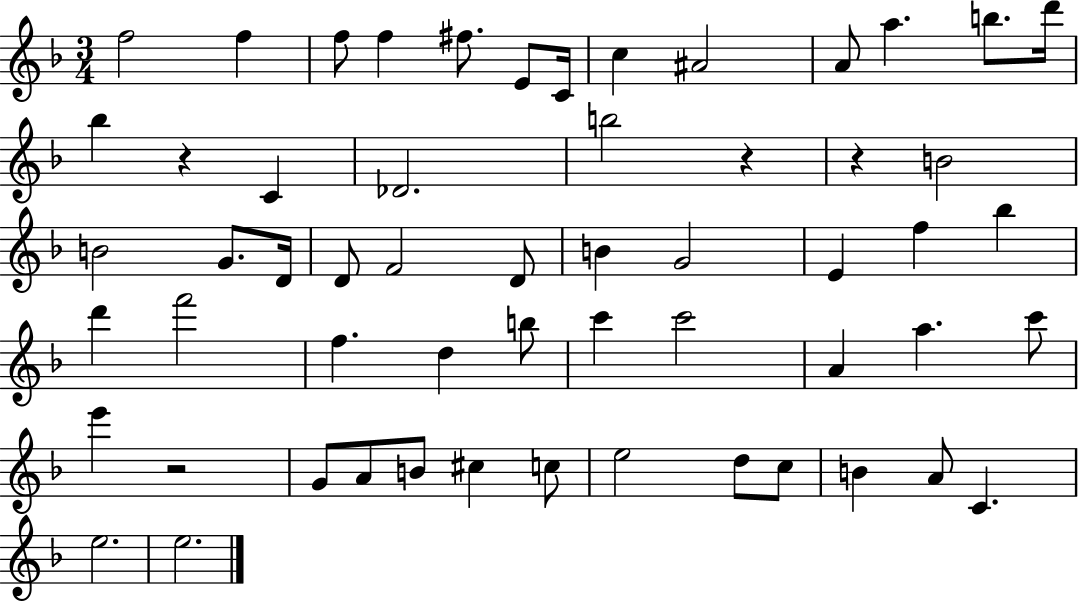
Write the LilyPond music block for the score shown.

{
  \clef treble
  \numericTimeSignature
  \time 3/4
  \key f \major
  f''2 f''4 | f''8 f''4 fis''8. e'8 c'16 | c''4 ais'2 | a'8 a''4. b''8. d'''16 | \break bes''4 r4 c'4 | des'2. | b''2 r4 | r4 b'2 | \break b'2 g'8. d'16 | d'8 f'2 d'8 | b'4 g'2 | e'4 f''4 bes''4 | \break d'''4 f'''2 | f''4. d''4 b''8 | c'''4 c'''2 | a'4 a''4. c'''8 | \break e'''4 r2 | g'8 a'8 b'8 cis''4 c''8 | e''2 d''8 c''8 | b'4 a'8 c'4. | \break e''2. | e''2. | \bar "|."
}